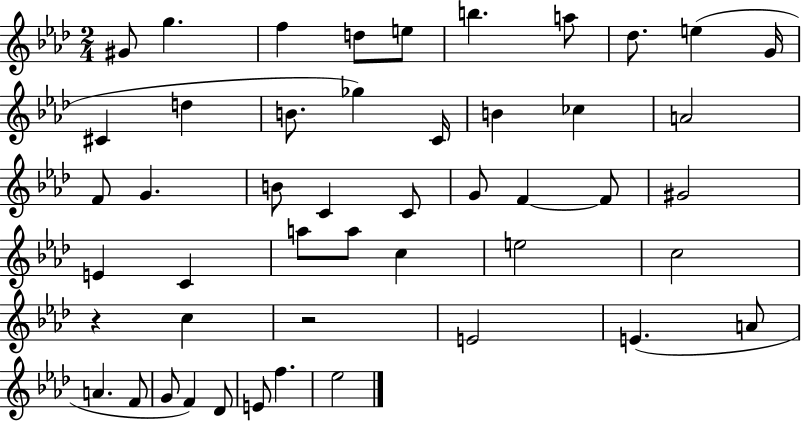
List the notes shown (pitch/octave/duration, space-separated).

G#4/e G5/q. F5/q D5/e E5/e B5/q. A5/e Db5/e. E5/q G4/s C#4/q D5/q B4/e. Gb5/q C4/s B4/q Cb5/q A4/h F4/e G4/q. B4/e C4/q C4/e G4/e F4/q F4/e G#4/h E4/q C4/q A5/e A5/e C5/q E5/h C5/h R/q C5/q R/h E4/h E4/q. A4/e A4/q. F4/e G4/e F4/q Db4/e E4/e F5/q. Eb5/h